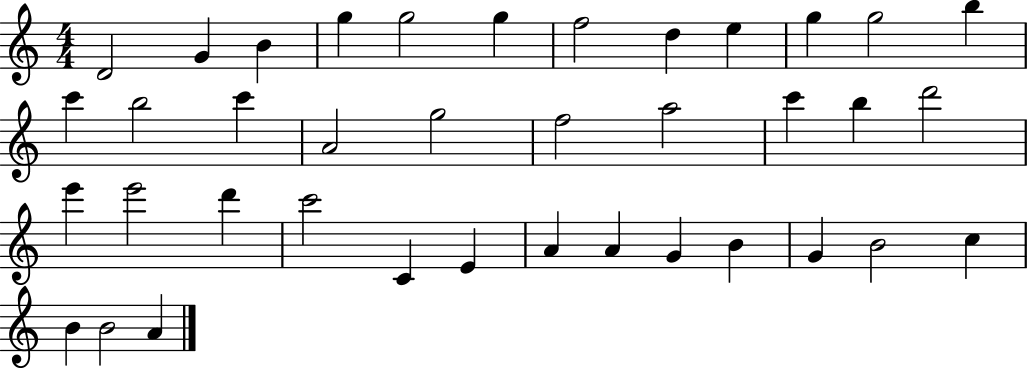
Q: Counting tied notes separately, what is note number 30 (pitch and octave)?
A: A4